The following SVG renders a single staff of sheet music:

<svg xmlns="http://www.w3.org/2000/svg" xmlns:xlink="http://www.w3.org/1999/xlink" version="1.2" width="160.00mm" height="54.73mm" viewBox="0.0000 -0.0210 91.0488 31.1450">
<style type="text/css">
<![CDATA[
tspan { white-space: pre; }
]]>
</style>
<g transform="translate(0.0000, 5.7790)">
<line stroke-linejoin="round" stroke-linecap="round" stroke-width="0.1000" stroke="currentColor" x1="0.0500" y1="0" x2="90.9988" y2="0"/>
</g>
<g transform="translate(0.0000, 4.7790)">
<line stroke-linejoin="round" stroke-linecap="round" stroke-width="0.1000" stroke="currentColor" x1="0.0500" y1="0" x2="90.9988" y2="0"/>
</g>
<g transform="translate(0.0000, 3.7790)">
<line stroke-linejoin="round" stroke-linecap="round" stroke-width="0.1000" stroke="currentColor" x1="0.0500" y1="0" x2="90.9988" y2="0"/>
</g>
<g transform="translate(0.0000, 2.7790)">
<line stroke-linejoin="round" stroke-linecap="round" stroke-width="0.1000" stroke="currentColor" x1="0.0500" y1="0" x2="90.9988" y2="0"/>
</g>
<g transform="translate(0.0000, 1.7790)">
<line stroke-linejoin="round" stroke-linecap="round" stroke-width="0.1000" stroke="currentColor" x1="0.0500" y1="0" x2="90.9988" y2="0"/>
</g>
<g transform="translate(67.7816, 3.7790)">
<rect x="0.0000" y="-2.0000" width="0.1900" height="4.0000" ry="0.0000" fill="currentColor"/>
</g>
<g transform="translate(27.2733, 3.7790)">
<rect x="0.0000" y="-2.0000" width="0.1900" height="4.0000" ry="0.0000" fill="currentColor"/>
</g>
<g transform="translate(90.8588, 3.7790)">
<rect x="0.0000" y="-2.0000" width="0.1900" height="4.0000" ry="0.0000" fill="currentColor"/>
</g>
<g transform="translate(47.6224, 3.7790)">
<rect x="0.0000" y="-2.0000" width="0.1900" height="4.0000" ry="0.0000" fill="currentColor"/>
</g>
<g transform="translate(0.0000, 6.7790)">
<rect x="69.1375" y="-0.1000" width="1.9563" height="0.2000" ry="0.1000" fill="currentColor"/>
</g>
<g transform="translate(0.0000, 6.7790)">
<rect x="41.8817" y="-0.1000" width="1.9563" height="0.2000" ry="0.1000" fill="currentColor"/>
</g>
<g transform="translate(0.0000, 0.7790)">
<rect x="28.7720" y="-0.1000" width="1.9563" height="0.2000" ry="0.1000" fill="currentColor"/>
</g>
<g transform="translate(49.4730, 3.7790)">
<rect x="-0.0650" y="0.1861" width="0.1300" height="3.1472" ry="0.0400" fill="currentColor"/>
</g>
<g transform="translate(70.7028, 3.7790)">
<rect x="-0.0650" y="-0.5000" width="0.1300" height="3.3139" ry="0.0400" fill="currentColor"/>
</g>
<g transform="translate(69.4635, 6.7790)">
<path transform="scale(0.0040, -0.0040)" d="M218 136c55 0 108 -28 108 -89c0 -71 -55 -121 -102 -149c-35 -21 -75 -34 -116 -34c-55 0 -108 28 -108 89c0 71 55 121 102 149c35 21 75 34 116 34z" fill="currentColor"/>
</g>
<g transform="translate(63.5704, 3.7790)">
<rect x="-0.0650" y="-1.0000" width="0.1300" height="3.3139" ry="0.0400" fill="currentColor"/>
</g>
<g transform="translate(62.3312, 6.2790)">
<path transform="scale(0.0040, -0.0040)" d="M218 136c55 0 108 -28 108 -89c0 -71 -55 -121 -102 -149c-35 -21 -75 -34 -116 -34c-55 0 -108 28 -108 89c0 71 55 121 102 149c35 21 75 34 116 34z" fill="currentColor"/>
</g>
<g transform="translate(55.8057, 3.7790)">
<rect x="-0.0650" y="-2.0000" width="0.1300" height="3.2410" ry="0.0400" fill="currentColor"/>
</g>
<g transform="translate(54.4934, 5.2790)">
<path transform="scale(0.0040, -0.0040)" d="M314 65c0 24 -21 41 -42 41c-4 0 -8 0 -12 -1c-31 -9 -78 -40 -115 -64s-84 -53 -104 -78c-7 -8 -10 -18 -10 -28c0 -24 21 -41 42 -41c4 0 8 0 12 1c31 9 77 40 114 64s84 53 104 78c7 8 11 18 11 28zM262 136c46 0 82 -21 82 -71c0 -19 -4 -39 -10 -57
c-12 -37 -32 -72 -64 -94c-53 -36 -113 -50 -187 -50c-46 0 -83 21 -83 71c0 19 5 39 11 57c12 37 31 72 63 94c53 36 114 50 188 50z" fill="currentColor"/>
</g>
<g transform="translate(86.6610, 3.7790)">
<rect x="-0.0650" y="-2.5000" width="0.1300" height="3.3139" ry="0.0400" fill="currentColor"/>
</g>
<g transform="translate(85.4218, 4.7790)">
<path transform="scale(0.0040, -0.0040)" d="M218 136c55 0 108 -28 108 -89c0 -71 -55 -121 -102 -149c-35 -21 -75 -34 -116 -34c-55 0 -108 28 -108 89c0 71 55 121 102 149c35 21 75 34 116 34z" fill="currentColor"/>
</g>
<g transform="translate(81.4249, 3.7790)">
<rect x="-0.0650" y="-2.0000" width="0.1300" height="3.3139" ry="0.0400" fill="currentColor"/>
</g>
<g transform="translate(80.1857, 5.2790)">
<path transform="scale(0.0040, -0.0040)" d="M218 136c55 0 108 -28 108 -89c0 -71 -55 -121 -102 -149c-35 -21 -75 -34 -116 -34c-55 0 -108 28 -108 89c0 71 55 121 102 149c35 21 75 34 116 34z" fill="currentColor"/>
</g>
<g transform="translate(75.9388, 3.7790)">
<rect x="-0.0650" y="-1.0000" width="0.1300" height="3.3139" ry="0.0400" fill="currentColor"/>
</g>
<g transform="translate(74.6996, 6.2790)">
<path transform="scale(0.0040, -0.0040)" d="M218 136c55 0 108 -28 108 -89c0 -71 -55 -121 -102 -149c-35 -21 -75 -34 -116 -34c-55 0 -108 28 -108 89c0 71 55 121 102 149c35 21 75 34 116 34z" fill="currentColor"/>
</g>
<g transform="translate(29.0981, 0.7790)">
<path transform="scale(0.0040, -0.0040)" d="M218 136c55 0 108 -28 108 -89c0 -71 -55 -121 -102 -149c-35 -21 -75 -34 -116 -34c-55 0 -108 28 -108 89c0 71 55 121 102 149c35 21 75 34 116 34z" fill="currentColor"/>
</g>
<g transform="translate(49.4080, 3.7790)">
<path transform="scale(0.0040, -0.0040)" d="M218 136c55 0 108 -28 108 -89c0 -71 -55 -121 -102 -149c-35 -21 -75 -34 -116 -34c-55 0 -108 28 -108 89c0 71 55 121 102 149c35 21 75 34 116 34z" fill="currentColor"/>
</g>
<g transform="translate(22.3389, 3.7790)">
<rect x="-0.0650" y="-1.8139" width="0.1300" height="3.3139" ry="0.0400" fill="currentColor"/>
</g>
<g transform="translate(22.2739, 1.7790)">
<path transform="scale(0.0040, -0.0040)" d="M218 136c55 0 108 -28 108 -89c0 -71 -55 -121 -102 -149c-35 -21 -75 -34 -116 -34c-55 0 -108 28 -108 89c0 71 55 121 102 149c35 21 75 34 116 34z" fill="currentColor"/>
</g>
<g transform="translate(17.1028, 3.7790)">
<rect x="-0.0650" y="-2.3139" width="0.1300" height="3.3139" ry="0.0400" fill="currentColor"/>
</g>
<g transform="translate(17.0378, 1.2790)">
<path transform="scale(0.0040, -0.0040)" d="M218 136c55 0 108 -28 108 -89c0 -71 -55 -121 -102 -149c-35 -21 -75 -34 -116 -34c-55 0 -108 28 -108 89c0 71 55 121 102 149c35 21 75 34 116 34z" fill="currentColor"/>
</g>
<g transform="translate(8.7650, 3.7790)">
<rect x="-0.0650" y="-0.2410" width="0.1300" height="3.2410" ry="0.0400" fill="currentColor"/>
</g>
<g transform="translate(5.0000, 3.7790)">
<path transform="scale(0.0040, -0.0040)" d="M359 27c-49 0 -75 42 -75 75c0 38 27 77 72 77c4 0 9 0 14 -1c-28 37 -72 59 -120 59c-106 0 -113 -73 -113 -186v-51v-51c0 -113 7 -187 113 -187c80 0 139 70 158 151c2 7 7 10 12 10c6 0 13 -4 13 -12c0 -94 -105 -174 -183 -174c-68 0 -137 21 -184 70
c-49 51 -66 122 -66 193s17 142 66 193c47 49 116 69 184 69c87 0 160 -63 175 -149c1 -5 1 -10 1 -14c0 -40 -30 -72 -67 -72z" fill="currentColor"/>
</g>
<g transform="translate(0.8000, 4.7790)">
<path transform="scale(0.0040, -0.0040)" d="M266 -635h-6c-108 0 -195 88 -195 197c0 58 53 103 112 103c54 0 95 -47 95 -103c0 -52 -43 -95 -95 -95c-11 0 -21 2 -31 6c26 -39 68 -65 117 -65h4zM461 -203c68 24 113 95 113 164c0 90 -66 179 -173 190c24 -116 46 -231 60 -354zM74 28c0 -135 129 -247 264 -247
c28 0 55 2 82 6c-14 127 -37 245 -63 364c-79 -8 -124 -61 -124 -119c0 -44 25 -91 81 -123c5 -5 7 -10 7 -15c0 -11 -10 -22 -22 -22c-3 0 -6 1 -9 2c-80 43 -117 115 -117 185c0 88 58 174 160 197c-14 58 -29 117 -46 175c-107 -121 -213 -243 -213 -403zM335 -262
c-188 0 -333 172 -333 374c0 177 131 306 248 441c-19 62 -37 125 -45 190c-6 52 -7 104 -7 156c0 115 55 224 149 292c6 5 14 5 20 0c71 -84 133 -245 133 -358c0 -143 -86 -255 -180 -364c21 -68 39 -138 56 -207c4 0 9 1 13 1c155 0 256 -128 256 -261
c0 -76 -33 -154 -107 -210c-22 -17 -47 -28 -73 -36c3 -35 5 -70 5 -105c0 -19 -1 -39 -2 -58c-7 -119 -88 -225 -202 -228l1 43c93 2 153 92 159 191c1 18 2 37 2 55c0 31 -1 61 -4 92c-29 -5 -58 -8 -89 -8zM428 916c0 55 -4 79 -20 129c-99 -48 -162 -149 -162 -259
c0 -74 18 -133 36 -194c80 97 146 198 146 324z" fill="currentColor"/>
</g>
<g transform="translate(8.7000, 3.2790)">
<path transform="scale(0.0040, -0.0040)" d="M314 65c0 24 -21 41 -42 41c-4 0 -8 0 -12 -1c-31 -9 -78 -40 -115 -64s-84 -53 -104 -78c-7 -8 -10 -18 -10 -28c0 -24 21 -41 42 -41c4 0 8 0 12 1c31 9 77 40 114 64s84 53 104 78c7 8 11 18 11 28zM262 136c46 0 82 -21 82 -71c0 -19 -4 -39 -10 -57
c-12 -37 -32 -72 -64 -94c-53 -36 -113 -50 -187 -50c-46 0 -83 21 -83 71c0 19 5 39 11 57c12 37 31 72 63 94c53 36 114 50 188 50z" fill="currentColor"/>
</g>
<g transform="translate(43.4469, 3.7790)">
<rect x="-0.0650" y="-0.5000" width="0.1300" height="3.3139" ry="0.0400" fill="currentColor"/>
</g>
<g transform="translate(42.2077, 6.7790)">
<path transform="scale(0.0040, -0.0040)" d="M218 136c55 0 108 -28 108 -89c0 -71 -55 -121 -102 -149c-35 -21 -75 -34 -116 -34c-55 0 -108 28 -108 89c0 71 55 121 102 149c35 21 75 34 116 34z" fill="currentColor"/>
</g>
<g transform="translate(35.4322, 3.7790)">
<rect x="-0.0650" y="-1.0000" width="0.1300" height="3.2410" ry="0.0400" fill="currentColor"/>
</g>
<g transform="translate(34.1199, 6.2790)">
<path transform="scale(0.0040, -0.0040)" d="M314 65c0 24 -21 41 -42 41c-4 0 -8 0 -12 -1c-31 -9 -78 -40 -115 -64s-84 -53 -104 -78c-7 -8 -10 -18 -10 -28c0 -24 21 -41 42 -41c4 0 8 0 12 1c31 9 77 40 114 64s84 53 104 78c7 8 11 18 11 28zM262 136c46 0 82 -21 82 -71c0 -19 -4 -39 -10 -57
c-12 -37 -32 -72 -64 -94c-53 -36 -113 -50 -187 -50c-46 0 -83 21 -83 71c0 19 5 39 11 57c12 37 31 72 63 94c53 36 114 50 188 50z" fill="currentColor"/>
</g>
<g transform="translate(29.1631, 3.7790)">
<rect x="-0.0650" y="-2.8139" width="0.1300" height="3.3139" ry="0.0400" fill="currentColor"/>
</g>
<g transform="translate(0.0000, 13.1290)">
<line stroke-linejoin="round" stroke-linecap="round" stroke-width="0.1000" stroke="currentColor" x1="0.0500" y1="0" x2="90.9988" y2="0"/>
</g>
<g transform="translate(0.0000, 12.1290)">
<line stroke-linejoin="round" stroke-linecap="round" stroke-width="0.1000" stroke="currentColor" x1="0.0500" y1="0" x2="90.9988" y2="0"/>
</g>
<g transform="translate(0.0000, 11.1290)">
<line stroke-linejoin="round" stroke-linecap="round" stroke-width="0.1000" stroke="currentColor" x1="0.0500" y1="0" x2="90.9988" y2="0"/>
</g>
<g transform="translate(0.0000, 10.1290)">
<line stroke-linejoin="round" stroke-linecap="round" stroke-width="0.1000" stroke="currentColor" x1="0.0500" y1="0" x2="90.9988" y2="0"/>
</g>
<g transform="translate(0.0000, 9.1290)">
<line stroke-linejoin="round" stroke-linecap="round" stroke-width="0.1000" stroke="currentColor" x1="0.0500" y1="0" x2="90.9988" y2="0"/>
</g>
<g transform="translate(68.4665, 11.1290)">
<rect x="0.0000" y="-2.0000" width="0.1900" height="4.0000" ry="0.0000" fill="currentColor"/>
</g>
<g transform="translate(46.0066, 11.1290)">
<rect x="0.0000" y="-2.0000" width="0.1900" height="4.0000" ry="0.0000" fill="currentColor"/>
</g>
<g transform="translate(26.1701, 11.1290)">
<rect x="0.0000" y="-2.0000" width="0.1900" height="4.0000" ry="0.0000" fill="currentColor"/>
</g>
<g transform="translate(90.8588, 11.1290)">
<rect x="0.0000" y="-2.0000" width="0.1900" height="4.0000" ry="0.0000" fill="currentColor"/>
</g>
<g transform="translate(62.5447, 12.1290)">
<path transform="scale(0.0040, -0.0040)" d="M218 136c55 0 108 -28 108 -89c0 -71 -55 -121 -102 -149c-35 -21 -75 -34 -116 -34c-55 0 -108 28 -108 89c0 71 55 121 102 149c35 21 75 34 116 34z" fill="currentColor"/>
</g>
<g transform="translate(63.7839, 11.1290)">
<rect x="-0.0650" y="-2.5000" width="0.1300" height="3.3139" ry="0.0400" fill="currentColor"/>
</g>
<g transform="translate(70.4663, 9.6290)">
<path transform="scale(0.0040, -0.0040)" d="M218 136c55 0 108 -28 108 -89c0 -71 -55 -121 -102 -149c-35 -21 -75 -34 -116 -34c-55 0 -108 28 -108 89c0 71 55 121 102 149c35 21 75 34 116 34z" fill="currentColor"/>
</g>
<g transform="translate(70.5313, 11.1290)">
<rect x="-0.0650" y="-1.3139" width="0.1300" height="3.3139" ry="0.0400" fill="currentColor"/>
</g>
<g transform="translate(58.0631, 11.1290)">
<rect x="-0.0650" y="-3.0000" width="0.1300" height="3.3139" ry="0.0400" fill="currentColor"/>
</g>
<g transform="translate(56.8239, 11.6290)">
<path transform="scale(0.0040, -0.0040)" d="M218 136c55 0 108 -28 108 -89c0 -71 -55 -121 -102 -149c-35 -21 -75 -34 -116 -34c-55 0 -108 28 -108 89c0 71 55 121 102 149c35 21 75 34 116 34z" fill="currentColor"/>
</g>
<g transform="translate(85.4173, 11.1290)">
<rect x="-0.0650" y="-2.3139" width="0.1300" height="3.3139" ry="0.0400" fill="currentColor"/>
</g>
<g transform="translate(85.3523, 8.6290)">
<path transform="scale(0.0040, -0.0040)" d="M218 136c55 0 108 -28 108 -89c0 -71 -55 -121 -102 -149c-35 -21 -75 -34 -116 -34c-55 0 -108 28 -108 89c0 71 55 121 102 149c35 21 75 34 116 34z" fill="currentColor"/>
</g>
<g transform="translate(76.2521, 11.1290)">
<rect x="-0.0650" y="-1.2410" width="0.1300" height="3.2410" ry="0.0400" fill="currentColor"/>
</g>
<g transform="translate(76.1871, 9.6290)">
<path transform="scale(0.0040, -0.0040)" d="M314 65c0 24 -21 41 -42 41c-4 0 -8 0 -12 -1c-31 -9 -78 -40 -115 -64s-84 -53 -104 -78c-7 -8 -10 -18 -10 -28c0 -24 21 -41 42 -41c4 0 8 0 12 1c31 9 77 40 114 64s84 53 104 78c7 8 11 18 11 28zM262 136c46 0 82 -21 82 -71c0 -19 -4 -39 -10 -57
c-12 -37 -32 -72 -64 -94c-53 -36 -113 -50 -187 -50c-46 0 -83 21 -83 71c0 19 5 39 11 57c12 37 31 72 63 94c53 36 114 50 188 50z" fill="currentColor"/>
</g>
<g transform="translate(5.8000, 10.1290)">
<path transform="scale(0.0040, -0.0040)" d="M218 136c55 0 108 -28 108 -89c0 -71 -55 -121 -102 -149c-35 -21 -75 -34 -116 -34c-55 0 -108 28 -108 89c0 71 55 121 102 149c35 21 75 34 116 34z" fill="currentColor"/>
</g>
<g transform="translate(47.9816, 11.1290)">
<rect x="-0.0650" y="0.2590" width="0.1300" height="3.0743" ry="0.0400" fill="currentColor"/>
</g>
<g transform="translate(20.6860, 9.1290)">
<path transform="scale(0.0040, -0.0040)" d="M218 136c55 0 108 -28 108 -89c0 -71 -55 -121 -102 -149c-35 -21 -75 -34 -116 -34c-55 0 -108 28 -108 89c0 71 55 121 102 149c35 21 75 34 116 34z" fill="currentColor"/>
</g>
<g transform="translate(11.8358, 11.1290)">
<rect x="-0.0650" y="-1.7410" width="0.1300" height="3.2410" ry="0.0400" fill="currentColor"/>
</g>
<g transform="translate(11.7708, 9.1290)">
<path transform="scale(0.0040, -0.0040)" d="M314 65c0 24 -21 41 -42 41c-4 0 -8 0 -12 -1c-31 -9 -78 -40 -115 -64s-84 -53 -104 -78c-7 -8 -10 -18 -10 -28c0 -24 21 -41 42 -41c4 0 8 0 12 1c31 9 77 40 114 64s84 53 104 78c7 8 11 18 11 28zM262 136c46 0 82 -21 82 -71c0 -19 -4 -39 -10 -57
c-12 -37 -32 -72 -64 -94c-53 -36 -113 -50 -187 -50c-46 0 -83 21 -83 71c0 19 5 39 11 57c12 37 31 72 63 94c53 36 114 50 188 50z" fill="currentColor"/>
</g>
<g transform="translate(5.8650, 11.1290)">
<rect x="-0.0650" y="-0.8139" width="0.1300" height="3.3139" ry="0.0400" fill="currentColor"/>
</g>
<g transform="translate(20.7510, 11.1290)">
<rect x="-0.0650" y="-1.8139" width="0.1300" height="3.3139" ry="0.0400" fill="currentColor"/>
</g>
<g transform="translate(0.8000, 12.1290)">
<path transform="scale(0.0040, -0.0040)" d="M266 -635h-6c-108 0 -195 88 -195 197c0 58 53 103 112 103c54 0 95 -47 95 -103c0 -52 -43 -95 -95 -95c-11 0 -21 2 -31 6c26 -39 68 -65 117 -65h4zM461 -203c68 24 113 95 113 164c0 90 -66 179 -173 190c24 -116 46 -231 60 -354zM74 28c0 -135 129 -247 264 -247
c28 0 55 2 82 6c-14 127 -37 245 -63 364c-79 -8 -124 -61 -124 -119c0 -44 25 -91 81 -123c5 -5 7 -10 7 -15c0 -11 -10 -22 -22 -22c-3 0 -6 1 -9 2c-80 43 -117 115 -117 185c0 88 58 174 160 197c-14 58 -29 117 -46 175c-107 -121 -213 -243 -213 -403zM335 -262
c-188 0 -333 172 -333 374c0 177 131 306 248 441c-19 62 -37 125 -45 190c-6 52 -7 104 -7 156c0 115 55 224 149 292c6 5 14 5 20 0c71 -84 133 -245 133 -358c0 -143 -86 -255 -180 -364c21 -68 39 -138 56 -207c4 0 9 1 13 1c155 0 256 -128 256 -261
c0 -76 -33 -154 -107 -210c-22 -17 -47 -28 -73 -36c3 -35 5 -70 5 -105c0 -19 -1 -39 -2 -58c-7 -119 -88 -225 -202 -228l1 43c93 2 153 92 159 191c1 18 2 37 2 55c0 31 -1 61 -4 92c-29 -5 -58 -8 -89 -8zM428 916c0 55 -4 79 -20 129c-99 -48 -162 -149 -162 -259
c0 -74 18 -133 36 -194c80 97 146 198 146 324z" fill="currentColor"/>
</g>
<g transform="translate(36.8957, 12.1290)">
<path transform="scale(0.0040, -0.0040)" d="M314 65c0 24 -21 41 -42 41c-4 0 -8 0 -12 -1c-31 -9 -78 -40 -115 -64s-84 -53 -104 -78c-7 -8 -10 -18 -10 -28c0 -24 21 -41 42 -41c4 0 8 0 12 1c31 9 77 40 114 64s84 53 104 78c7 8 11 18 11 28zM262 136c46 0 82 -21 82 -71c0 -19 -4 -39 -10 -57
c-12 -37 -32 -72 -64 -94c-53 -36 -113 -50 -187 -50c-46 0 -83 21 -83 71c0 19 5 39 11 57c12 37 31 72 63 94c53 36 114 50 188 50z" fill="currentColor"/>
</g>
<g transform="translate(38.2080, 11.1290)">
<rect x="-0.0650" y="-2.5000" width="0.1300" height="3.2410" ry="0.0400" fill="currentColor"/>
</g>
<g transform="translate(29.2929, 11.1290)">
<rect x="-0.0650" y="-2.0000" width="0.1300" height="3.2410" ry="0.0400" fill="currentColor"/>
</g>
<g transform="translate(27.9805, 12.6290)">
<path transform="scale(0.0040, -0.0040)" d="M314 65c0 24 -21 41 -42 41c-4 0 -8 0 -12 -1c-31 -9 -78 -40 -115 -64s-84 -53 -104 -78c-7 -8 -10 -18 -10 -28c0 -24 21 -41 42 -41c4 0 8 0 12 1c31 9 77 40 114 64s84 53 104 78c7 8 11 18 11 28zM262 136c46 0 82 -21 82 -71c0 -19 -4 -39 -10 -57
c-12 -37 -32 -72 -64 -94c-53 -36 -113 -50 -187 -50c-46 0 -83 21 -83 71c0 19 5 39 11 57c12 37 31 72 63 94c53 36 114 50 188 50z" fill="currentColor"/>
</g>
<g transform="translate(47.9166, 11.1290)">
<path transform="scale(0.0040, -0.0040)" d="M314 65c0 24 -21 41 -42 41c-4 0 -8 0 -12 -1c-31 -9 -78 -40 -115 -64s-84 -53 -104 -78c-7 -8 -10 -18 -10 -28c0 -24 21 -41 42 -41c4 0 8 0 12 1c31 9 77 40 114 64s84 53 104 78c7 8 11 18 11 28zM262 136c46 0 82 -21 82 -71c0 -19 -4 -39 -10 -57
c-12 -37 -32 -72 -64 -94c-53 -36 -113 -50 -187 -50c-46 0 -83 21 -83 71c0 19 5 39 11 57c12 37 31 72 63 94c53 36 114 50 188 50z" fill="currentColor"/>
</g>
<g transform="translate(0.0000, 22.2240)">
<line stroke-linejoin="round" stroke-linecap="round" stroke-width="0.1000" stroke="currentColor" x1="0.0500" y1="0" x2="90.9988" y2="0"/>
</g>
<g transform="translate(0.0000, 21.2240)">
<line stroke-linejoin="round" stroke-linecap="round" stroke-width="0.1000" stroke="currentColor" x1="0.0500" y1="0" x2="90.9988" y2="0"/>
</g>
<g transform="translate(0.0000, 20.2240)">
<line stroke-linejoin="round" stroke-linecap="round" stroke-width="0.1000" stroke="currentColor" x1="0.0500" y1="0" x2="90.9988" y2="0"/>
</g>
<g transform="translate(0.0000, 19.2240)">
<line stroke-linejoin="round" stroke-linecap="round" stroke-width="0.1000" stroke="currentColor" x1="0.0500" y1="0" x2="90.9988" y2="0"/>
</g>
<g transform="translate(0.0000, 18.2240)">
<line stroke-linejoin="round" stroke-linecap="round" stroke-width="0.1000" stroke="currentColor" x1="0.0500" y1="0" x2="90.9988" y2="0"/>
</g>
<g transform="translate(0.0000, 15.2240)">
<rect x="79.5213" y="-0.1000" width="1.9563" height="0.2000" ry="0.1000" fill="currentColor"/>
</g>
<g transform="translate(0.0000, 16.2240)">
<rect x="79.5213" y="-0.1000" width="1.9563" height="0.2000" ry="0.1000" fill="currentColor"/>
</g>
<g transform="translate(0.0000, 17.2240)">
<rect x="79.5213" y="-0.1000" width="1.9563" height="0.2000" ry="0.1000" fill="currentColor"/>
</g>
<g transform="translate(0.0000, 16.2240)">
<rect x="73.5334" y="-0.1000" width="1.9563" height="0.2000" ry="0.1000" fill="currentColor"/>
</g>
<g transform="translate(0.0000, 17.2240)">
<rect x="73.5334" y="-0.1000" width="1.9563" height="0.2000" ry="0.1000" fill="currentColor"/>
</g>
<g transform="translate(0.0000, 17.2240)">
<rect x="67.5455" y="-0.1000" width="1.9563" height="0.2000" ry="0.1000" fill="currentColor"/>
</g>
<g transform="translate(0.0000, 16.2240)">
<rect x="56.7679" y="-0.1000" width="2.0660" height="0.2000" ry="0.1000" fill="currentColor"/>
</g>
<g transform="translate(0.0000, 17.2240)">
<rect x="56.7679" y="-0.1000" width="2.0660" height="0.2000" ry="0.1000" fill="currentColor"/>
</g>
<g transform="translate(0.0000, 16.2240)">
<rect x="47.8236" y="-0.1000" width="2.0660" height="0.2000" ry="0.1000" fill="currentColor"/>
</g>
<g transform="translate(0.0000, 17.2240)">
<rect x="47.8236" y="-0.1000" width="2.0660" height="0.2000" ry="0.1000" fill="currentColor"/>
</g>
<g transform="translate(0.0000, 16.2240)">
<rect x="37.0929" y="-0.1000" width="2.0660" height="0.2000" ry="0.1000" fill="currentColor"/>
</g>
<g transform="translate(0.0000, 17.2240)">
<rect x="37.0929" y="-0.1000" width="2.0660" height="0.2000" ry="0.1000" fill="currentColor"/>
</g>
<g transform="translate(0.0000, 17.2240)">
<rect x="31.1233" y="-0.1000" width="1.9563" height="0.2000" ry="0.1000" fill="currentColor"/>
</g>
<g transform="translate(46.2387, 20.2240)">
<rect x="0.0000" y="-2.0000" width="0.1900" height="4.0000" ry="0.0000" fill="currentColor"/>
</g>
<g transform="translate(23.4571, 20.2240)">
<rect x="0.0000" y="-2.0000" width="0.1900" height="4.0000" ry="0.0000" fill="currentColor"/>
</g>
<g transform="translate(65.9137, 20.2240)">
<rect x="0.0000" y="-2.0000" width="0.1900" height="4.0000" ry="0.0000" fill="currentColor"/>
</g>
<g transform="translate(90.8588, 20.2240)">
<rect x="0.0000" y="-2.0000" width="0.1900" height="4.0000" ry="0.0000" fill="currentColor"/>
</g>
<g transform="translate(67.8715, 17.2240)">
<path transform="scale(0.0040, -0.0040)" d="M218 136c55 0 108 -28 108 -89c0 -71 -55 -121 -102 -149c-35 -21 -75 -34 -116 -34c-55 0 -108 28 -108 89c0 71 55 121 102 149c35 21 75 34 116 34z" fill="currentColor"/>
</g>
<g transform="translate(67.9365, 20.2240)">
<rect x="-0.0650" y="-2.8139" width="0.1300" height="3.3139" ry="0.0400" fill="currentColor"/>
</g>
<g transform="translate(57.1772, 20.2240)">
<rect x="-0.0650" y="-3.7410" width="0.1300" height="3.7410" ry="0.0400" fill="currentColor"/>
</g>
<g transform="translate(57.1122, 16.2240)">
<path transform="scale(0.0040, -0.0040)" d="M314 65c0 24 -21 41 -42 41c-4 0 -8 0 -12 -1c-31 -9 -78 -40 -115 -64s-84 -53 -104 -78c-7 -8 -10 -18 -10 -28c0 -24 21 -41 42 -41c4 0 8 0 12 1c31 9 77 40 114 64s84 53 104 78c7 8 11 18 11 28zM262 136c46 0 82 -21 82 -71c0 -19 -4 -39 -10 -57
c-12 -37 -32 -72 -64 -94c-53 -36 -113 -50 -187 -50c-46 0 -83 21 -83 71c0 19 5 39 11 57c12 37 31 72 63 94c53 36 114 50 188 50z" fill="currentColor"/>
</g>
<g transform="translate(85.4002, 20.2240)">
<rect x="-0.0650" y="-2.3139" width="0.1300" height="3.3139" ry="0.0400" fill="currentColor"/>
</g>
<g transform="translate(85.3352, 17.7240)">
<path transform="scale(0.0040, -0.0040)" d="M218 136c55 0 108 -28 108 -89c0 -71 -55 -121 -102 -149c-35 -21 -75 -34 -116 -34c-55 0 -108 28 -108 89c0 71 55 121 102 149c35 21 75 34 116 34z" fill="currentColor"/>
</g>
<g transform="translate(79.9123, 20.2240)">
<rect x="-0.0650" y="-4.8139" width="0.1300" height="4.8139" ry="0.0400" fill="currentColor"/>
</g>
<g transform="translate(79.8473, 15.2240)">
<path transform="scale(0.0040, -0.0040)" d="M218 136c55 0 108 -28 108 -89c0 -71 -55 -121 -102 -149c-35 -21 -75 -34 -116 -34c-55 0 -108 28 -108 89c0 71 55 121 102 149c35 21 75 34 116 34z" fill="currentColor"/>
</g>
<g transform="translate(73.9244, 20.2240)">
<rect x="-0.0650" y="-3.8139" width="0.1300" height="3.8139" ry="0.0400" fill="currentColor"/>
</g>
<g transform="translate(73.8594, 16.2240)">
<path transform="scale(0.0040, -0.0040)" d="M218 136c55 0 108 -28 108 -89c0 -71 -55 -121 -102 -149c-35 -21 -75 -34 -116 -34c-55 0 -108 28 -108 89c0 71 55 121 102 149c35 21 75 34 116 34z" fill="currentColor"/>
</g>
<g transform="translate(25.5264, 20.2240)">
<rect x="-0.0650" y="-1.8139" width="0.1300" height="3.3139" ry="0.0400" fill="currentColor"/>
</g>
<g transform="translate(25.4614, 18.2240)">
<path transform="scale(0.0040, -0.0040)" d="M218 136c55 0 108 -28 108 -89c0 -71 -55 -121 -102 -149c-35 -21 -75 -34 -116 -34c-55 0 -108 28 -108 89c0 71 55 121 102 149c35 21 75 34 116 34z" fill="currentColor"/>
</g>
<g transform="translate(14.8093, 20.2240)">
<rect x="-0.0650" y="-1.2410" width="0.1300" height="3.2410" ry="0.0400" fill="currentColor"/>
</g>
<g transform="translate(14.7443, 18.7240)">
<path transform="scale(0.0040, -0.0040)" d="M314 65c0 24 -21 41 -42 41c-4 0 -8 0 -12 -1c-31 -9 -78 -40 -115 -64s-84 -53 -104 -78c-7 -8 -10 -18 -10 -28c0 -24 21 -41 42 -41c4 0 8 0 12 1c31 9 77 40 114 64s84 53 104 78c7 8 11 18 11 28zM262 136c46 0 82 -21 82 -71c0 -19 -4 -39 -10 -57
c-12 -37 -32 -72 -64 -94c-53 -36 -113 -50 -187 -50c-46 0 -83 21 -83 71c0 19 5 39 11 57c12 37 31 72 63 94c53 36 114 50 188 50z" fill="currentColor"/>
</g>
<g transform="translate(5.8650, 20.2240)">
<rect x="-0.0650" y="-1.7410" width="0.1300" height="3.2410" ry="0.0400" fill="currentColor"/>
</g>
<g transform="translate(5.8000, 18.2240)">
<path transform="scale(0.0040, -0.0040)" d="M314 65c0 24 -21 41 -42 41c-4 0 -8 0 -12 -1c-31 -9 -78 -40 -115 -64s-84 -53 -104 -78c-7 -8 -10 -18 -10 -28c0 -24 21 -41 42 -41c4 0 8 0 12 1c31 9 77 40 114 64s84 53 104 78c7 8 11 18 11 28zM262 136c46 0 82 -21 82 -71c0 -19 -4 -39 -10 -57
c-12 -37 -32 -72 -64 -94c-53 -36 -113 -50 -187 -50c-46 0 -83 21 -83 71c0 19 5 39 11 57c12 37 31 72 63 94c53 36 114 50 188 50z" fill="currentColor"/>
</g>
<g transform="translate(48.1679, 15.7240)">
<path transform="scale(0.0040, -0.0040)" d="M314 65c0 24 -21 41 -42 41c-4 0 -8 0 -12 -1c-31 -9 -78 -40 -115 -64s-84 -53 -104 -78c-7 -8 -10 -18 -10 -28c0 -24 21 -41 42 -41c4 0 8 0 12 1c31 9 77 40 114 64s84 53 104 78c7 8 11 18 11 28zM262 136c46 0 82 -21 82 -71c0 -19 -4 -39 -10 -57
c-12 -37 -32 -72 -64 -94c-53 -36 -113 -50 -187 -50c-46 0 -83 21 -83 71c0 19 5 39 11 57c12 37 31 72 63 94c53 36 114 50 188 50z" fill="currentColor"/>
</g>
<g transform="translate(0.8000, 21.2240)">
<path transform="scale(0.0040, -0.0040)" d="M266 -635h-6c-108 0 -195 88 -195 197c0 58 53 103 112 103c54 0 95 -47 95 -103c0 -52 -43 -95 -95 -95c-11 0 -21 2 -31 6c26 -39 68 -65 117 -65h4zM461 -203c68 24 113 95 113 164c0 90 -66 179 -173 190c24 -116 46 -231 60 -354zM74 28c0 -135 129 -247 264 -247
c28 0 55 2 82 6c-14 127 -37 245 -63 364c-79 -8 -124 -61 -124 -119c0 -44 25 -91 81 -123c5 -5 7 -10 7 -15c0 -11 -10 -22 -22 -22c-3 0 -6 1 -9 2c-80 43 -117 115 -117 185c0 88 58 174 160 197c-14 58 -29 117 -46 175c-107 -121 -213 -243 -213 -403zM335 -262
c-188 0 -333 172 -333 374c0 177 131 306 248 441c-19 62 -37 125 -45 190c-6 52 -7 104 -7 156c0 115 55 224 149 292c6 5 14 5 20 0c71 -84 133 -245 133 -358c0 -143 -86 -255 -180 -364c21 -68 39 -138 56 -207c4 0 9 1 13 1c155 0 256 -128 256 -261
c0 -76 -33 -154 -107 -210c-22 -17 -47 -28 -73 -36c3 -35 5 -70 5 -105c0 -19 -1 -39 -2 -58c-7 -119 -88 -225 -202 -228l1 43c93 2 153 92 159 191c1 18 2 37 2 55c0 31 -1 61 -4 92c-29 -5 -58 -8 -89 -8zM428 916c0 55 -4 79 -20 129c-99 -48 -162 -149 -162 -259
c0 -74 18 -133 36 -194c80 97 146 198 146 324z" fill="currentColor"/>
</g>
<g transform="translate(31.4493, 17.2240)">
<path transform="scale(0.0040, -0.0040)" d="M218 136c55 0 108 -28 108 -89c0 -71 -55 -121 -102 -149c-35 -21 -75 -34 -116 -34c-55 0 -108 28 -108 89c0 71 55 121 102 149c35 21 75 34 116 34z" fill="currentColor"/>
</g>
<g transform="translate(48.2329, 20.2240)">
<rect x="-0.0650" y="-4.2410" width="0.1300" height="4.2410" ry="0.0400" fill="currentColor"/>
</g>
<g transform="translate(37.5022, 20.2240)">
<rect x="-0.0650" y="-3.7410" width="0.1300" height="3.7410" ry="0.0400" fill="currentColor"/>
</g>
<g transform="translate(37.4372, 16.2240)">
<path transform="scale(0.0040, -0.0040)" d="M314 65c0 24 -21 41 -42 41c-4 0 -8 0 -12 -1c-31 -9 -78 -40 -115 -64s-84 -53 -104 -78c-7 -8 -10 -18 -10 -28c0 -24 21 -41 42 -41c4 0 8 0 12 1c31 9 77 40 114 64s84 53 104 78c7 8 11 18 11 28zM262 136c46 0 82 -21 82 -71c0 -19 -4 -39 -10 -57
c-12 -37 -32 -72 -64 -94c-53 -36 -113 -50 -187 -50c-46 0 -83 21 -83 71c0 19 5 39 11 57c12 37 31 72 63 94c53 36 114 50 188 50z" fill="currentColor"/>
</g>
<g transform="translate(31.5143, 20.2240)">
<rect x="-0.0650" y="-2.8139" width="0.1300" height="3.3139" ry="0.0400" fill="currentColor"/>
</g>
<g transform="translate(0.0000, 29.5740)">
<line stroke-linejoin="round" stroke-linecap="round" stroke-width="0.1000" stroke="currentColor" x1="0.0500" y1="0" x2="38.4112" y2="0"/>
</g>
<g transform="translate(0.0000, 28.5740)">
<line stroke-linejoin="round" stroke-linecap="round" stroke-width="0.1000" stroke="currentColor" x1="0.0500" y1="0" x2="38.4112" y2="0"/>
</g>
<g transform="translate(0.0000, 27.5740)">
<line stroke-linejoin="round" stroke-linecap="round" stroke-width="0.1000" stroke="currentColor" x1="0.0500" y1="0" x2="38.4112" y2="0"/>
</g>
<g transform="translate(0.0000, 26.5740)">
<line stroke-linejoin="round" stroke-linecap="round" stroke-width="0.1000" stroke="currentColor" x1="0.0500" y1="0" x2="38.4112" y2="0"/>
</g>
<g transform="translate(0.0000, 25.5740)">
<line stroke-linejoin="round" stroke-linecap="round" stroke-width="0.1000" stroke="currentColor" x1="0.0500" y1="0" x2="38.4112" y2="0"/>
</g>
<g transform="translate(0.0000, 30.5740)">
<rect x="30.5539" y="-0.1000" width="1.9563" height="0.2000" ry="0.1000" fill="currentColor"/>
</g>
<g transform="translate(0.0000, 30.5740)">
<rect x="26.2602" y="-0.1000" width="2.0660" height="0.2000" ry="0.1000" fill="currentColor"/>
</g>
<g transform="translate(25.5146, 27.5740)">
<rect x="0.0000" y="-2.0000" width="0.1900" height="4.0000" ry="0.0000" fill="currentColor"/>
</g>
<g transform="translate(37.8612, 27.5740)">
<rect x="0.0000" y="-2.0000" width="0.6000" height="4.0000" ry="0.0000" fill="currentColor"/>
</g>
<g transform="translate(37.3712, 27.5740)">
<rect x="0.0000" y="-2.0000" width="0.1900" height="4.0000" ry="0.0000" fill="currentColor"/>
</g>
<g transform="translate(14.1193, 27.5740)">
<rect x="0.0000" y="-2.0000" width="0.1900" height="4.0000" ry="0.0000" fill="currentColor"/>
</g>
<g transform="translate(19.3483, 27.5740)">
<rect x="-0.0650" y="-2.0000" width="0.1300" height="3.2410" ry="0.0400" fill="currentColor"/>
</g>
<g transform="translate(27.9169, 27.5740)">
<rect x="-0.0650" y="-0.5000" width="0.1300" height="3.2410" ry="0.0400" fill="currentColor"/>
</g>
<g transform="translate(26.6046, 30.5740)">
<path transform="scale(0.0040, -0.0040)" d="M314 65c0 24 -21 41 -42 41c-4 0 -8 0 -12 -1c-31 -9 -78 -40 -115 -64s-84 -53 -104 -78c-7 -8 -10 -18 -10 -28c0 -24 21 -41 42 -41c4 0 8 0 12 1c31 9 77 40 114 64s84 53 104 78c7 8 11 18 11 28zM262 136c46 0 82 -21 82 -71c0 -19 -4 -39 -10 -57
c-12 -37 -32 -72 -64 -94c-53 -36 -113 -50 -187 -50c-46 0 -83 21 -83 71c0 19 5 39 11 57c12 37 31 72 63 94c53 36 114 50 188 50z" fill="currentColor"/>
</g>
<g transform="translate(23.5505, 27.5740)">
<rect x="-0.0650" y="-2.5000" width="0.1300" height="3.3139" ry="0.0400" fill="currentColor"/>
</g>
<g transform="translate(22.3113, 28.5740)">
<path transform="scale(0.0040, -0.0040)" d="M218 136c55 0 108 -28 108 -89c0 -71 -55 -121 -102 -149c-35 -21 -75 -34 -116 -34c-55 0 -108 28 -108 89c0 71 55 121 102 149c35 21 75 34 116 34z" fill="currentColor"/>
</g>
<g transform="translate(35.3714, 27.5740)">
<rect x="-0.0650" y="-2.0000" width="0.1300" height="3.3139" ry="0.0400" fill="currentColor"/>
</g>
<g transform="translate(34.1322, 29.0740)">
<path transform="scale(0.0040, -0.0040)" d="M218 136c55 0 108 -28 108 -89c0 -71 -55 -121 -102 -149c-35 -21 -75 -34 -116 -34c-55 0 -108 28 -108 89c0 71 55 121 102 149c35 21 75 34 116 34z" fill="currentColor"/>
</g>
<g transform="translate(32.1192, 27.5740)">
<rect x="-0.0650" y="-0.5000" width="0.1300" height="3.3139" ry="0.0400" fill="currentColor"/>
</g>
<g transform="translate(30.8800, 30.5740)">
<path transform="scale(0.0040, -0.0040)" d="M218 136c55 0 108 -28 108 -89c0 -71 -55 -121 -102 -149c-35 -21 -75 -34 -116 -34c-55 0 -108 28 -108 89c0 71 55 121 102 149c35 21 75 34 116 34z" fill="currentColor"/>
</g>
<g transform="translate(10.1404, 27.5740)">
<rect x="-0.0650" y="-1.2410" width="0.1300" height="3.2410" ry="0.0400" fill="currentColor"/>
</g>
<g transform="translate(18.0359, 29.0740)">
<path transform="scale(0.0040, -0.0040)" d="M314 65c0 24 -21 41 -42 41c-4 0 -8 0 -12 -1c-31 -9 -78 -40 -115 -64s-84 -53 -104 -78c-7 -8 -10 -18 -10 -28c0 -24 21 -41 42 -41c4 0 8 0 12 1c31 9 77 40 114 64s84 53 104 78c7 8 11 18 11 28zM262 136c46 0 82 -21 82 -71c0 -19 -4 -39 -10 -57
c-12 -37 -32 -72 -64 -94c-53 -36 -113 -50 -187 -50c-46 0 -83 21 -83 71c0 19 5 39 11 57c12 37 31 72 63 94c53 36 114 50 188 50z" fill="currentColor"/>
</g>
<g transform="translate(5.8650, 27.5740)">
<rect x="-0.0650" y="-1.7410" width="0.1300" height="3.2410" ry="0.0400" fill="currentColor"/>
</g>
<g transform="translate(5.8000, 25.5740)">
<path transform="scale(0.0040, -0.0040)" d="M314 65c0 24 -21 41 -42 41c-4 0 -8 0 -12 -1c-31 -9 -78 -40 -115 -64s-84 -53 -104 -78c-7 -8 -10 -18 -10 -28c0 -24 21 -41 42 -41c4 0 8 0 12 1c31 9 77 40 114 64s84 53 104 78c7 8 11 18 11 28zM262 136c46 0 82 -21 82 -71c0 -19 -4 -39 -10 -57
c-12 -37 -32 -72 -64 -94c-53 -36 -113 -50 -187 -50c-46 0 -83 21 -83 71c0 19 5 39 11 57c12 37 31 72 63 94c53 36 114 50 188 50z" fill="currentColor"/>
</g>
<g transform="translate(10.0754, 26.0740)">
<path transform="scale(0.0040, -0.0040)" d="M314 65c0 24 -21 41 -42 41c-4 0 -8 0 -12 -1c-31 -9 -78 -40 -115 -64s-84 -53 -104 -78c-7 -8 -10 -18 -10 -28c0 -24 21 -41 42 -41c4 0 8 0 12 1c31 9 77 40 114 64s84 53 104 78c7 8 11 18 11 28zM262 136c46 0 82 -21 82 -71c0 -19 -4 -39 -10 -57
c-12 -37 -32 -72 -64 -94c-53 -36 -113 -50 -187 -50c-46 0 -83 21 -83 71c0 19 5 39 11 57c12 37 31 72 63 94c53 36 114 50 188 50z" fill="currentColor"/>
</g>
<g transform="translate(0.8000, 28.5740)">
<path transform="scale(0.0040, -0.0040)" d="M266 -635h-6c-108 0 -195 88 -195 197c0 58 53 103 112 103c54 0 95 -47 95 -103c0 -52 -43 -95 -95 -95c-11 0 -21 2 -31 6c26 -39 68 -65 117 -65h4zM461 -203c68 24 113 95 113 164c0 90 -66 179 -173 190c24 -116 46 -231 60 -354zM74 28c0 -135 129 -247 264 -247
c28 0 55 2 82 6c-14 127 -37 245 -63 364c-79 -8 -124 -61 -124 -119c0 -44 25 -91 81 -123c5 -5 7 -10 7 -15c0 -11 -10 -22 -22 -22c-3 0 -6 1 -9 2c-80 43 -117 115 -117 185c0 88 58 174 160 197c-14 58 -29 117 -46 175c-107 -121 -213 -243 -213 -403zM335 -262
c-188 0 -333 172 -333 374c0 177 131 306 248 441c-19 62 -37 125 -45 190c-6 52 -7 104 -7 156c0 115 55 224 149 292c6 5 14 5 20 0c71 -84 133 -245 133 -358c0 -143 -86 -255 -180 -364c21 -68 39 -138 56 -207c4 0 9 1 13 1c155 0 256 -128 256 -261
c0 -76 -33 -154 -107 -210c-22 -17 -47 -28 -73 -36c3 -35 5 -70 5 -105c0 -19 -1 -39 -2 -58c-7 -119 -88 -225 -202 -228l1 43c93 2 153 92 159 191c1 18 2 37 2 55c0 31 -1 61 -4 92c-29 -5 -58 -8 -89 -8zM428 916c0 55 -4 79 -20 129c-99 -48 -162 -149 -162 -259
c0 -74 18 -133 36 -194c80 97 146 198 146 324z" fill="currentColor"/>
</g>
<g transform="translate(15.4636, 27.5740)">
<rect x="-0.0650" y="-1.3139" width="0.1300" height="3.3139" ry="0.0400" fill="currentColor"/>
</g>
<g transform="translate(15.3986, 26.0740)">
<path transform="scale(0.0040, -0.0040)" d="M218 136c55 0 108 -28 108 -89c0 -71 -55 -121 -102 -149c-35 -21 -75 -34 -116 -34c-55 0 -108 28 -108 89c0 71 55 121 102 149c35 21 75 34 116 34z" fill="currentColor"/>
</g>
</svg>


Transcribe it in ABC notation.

X:1
T:
M:C
L:1/8
K:C
c4 g2 f2 | a2 D4 C2 | B2 F4 D2 | C2 D2 F2 G2 |
d2 f4 f2 | F4 G4 | B4 A2 G2 | e2 e4 g2 |
f4 e4 | f2 a2 c'4 | d'4 c'4 | a2 c'2 e'2 g2 |
f4 e4 | e2 F4 G2 | C4 C2 F2 |]